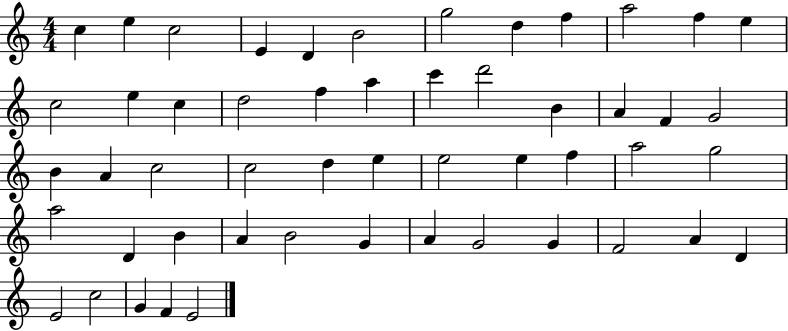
C5/q E5/q C5/h E4/q D4/q B4/h G5/h D5/q F5/q A5/h F5/q E5/q C5/h E5/q C5/q D5/h F5/q A5/q C6/q D6/h B4/q A4/q F4/q G4/h B4/q A4/q C5/h C5/h D5/q E5/q E5/h E5/q F5/q A5/h G5/h A5/h D4/q B4/q A4/q B4/h G4/q A4/q G4/h G4/q F4/h A4/q D4/q E4/h C5/h G4/q F4/q E4/h